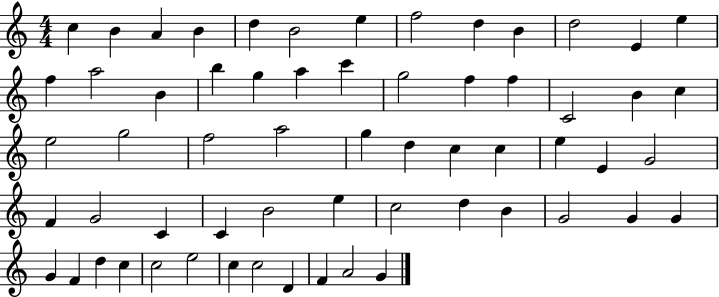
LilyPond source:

{
  \clef treble
  \numericTimeSignature
  \time 4/4
  \key c \major
  c''4 b'4 a'4 b'4 | d''4 b'2 e''4 | f''2 d''4 b'4 | d''2 e'4 e''4 | \break f''4 a''2 b'4 | b''4 g''4 a''4 c'''4 | g''2 f''4 f''4 | c'2 b'4 c''4 | \break e''2 g''2 | f''2 a''2 | g''4 d''4 c''4 c''4 | e''4 e'4 g'2 | \break f'4 g'2 c'4 | c'4 b'2 e''4 | c''2 d''4 b'4 | g'2 g'4 g'4 | \break g'4 f'4 d''4 c''4 | c''2 e''2 | c''4 c''2 d'4 | f'4 a'2 g'4 | \break \bar "|."
}